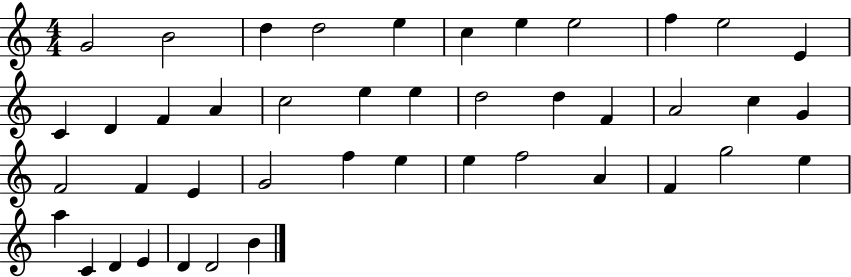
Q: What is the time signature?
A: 4/4